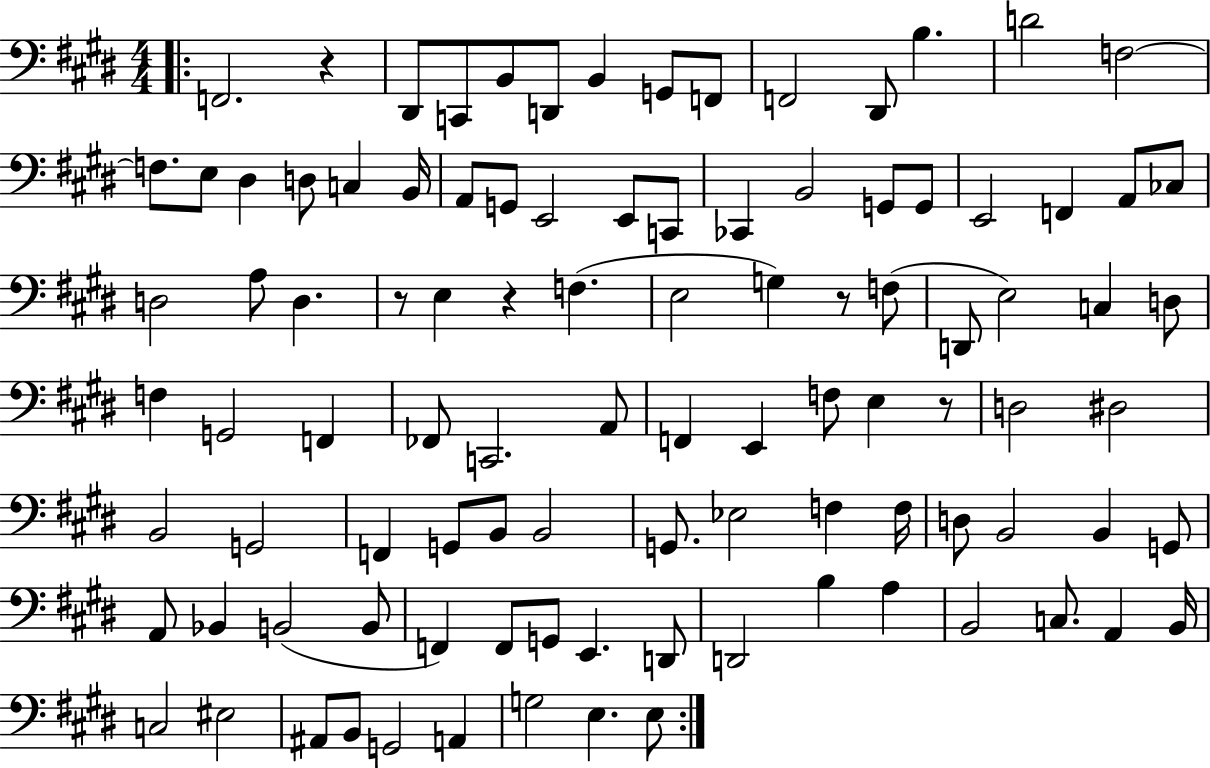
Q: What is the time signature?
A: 4/4